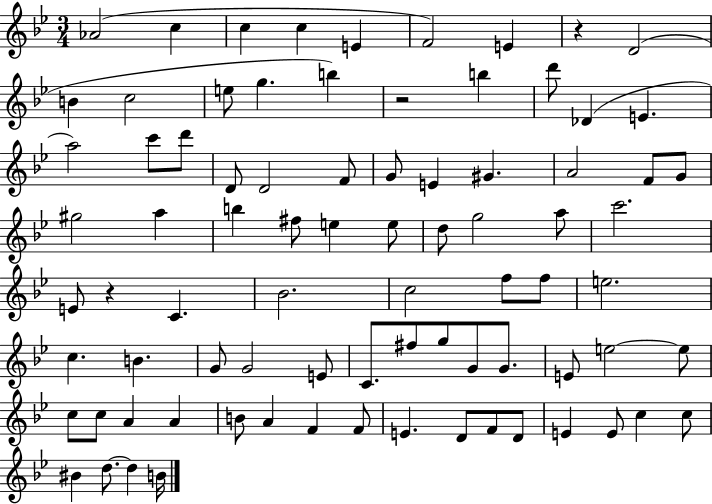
{
  \clef treble
  \numericTimeSignature
  \time 3/4
  \key bes \major
  aes'2( c''4 | c''4 c''4 e'4 | f'2) e'4 | r4 d'2( | \break b'4 c''2 | e''8 g''4. b''4) | r2 b''4 | d'''8 des'4( e'4. | \break a''2) c'''8 d'''8 | d'8 d'2 f'8 | g'8 e'4 gis'4. | a'2 f'8 g'8 | \break gis''2 a''4 | b''4 fis''8 e''4 e''8 | d''8 g''2 a''8 | c'''2. | \break e'8 r4 c'4. | bes'2. | c''2 f''8 f''8 | e''2. | \break c''4. b'4. | g'8 g'2 e'8 | c'8. fis''8 g''8 g'8 g'8. | e'8 e''2~ e''8 | \break c''8 c''8 a'4 a'4 | b'8 a'4 f'4 f'8 | e'4. d'8 f'8 d'8 | e'4 e'8 c''4 c''8 | \break bis'4 d''8.~ d''4 b'16 | \bar "|."
}